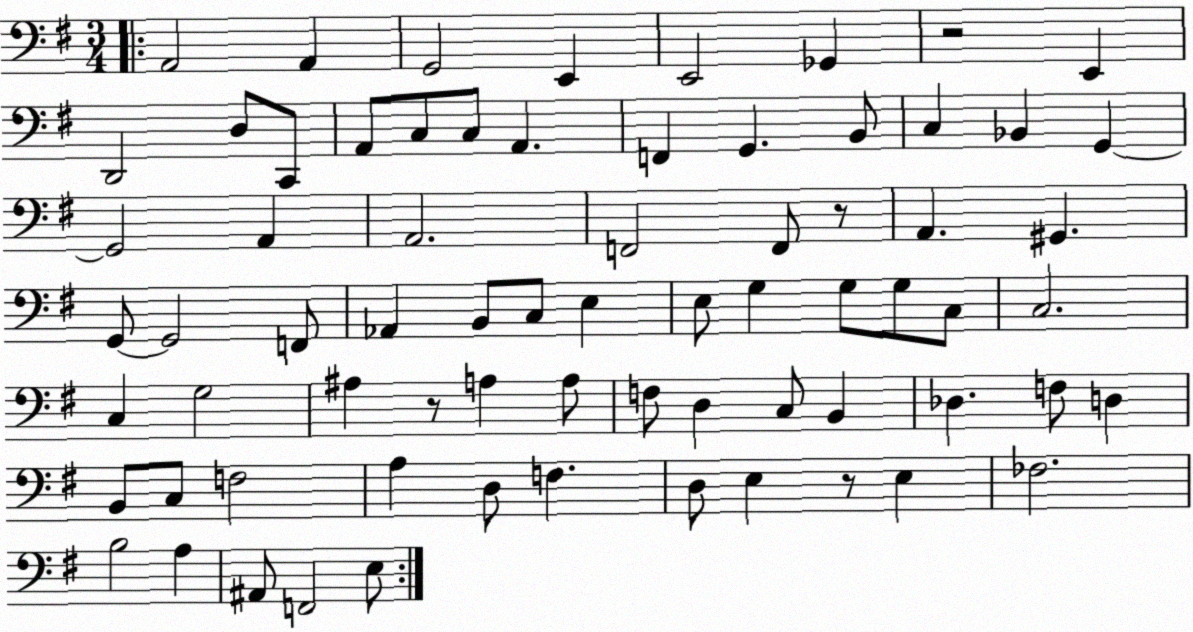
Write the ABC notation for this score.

X:1
T:
M:3/4
L:1/8
K:G clef=bass
|: A,,4 A,,2 | G,,4 E,,2 | E,,4 _G,,2 | z4 E,,2 |
D,,4 D, C,, | A,, C, C, A,,3 | =F,,2 G,,3 B,, | C,2 _B,,2 G,,2- |
G,,4 A,,2 | A,,6 | =F,,4 =F,, z | A,,3 ^G,,3 |
G,,- G,,4 =F,, | _A,,2 B,, C, E,2 | E, G,2 G, G, C, | C,6 |
C,2 G,4 | ^A,2 z =A,2 =A, | =F, D,2 C, B,,2 | _D,3 =F, =D,2 |
B,, C, =F,4 | A,2 D, =F,3 | D, E,2 z E,2 | _F,6 |
B,4 A,2 | ^A,, =F,,4 E, :|